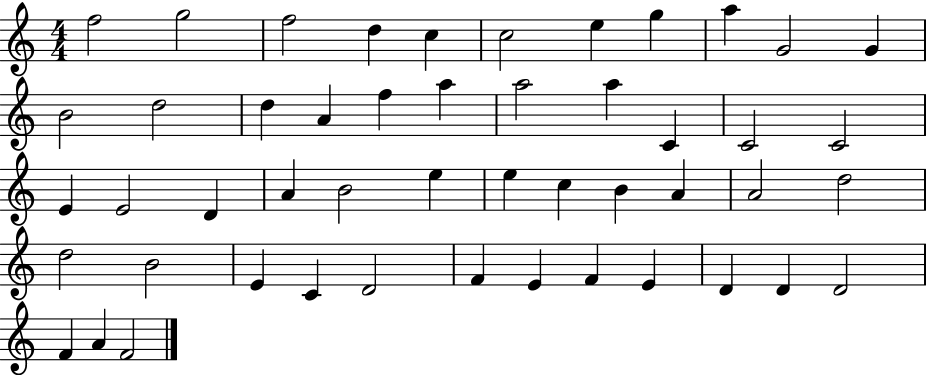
F5/h G5/h F5/h D5/q C5/q C5/h E5/q G5/q A5/q G4/h G4/q B4/h D5/h D5/q A4/q F5/q A5/q A5/h A5/q C4/q C4/h C4/h E4/q E4/h D4/q A4/q B4/h E5/q E5/q C5/q B4/q A4/q A4/h D5/h D5/h B4/h E4/q C4/q D4/h F4/q E4/q F4/q E4/q D4/q D4/q D4/h F4/q A4/q F4/h